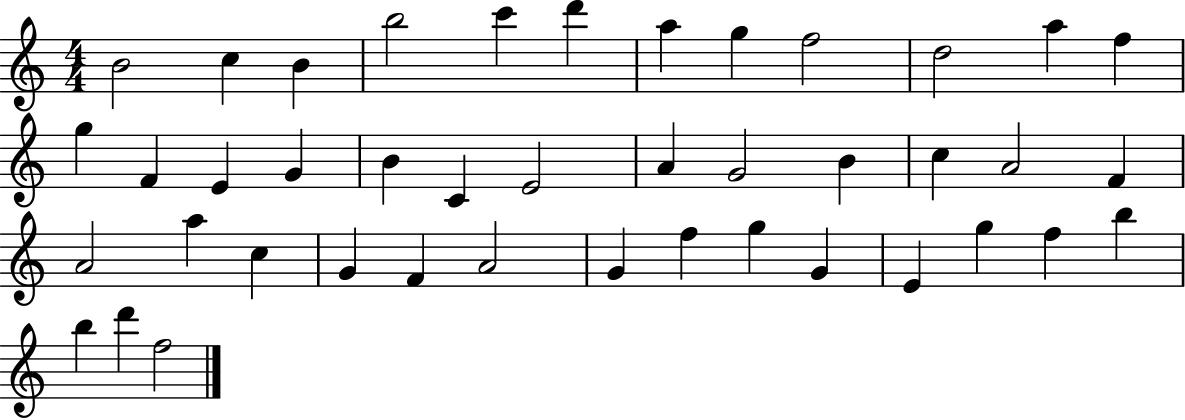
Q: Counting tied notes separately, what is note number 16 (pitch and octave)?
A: G4